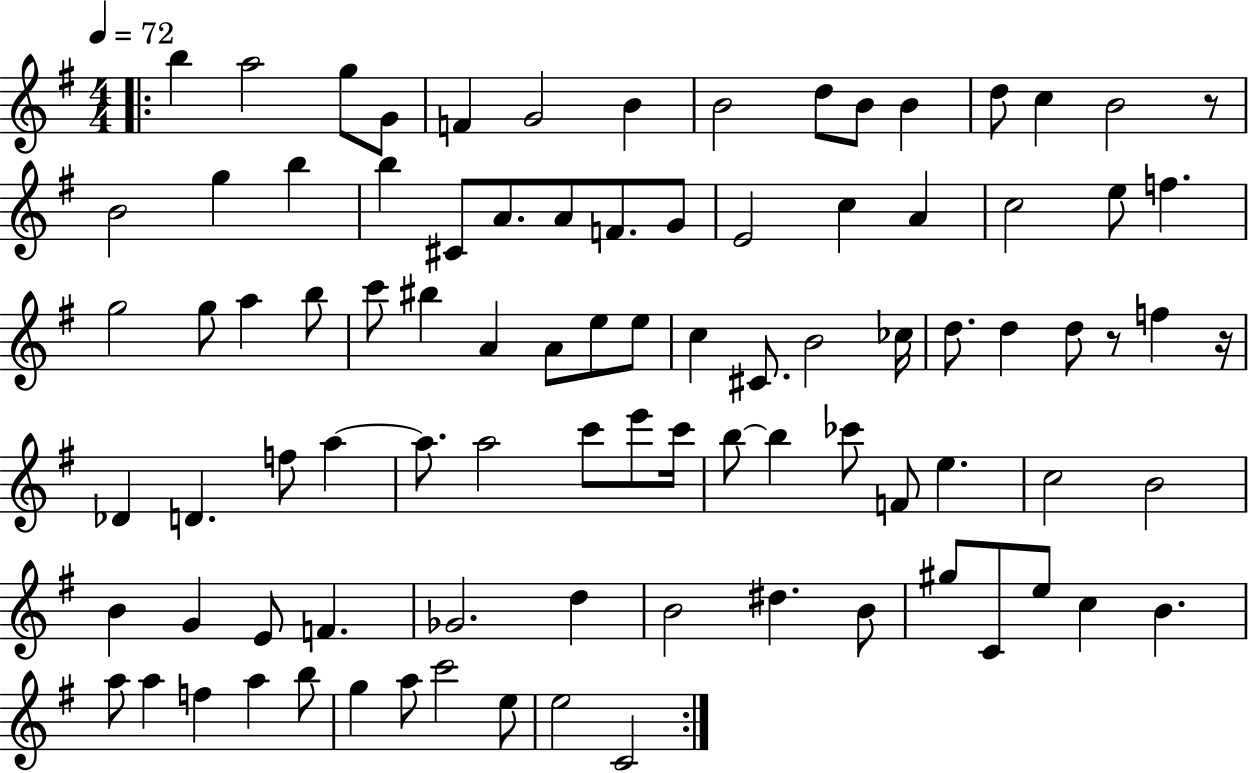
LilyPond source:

{
  \clef treble
  \numericTimeSignature
  \time 4/4
  \key g \major
  \tempo 4 = 72
  \repeat volta 2 { \bar ".|:" b''4 a''2 g''8 g'8 | f'4 g'2 b'4 | b'2 d''8 b'8 b'4 | d''8 c''4 b'2 r8 | \break b'2 g''4 b''4 | b''4 cis'8 a'8. a'8 f'8. g'8 | e'2 c''4 a'4 | c''2 e''8 f''4. | \break g''2 g''8 a''4 b''8 | c'''8 bis''4 a'4 a'8 e''8 e''8 | c''4 cis'8. b'2 ces''16 | d''8. d''4 d''8 r8 f''4 r16 | \break des'4 d'4. f''8 a''4~ | a''8. a''2 c'''8 e'''8 c'''16 | b''8~ b''4 ces'''8 f'8 e''4. | c''2 b'2 | \break b'4 g'4 e'8 f'4. | ges'2. d''4 | b'2 dis''4. b'8 | gis''8 c'8 e''8 c''4 b'4. | \break a''8 a''4 f''4 a''4 b''8 | g''4 a''8 c'''2 e''8 | e''2 c'2 | }
}